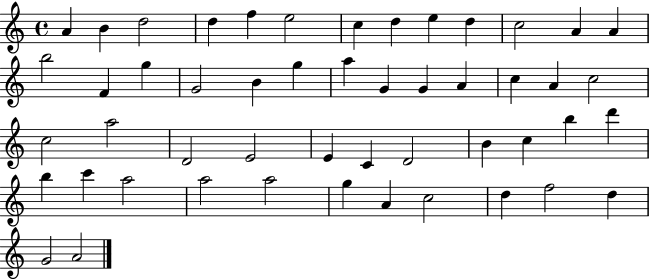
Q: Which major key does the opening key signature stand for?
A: C major